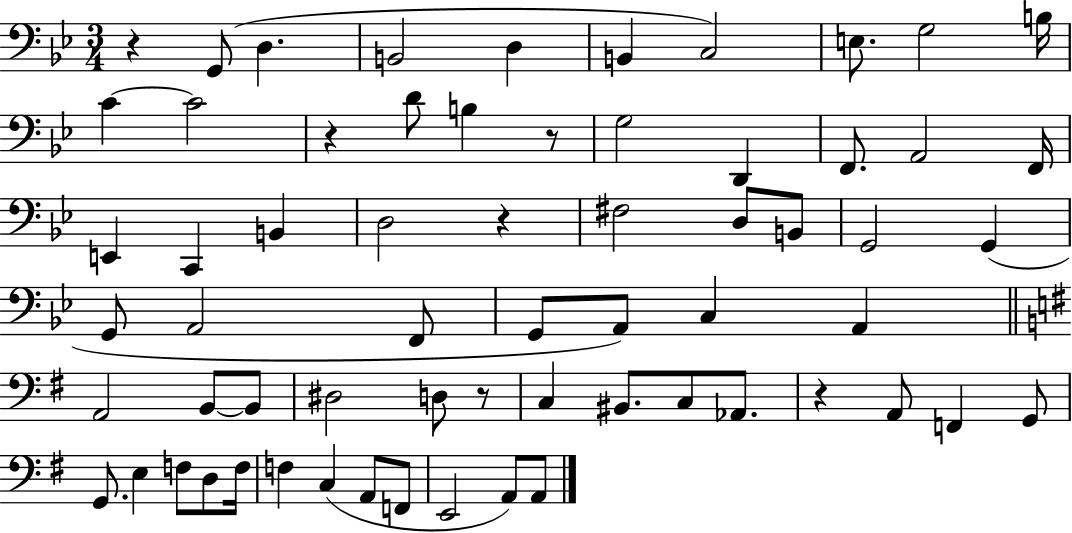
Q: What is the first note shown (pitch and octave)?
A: G2